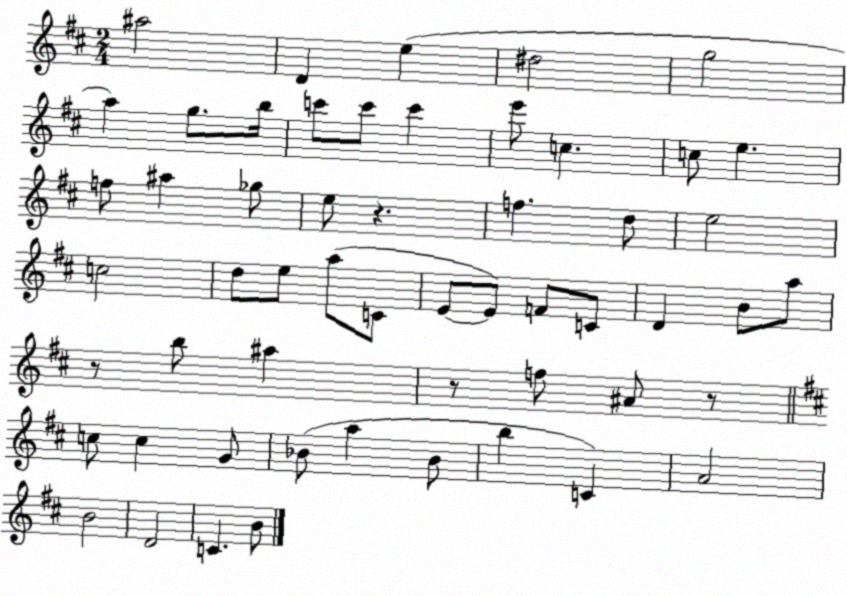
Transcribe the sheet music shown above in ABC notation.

X:1
T:
M:2/4
L:1/8
K:D
^a4 | D2 (e2 | ^d4 | g4 |
a2) g3/2 b/2 | =c' =c' =c'2 | e' =c3 | =c e3 |
=f ^a2 _g | e z3 | =f3 d | e4 |
=c4 | d e (a =C | E- E) =F =C | D2 B a |
z b ^a2 | z =f ^A z ||
K:Bm
=c =c2 G | (_B a2 _B | b2 =C2) | A4 |
B4 | D4 | =C3 B |]